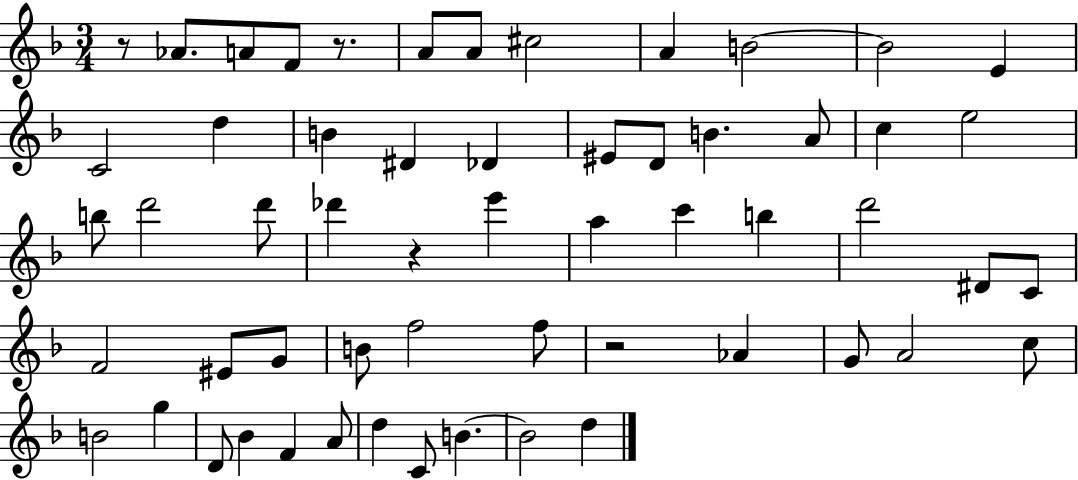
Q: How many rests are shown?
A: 4